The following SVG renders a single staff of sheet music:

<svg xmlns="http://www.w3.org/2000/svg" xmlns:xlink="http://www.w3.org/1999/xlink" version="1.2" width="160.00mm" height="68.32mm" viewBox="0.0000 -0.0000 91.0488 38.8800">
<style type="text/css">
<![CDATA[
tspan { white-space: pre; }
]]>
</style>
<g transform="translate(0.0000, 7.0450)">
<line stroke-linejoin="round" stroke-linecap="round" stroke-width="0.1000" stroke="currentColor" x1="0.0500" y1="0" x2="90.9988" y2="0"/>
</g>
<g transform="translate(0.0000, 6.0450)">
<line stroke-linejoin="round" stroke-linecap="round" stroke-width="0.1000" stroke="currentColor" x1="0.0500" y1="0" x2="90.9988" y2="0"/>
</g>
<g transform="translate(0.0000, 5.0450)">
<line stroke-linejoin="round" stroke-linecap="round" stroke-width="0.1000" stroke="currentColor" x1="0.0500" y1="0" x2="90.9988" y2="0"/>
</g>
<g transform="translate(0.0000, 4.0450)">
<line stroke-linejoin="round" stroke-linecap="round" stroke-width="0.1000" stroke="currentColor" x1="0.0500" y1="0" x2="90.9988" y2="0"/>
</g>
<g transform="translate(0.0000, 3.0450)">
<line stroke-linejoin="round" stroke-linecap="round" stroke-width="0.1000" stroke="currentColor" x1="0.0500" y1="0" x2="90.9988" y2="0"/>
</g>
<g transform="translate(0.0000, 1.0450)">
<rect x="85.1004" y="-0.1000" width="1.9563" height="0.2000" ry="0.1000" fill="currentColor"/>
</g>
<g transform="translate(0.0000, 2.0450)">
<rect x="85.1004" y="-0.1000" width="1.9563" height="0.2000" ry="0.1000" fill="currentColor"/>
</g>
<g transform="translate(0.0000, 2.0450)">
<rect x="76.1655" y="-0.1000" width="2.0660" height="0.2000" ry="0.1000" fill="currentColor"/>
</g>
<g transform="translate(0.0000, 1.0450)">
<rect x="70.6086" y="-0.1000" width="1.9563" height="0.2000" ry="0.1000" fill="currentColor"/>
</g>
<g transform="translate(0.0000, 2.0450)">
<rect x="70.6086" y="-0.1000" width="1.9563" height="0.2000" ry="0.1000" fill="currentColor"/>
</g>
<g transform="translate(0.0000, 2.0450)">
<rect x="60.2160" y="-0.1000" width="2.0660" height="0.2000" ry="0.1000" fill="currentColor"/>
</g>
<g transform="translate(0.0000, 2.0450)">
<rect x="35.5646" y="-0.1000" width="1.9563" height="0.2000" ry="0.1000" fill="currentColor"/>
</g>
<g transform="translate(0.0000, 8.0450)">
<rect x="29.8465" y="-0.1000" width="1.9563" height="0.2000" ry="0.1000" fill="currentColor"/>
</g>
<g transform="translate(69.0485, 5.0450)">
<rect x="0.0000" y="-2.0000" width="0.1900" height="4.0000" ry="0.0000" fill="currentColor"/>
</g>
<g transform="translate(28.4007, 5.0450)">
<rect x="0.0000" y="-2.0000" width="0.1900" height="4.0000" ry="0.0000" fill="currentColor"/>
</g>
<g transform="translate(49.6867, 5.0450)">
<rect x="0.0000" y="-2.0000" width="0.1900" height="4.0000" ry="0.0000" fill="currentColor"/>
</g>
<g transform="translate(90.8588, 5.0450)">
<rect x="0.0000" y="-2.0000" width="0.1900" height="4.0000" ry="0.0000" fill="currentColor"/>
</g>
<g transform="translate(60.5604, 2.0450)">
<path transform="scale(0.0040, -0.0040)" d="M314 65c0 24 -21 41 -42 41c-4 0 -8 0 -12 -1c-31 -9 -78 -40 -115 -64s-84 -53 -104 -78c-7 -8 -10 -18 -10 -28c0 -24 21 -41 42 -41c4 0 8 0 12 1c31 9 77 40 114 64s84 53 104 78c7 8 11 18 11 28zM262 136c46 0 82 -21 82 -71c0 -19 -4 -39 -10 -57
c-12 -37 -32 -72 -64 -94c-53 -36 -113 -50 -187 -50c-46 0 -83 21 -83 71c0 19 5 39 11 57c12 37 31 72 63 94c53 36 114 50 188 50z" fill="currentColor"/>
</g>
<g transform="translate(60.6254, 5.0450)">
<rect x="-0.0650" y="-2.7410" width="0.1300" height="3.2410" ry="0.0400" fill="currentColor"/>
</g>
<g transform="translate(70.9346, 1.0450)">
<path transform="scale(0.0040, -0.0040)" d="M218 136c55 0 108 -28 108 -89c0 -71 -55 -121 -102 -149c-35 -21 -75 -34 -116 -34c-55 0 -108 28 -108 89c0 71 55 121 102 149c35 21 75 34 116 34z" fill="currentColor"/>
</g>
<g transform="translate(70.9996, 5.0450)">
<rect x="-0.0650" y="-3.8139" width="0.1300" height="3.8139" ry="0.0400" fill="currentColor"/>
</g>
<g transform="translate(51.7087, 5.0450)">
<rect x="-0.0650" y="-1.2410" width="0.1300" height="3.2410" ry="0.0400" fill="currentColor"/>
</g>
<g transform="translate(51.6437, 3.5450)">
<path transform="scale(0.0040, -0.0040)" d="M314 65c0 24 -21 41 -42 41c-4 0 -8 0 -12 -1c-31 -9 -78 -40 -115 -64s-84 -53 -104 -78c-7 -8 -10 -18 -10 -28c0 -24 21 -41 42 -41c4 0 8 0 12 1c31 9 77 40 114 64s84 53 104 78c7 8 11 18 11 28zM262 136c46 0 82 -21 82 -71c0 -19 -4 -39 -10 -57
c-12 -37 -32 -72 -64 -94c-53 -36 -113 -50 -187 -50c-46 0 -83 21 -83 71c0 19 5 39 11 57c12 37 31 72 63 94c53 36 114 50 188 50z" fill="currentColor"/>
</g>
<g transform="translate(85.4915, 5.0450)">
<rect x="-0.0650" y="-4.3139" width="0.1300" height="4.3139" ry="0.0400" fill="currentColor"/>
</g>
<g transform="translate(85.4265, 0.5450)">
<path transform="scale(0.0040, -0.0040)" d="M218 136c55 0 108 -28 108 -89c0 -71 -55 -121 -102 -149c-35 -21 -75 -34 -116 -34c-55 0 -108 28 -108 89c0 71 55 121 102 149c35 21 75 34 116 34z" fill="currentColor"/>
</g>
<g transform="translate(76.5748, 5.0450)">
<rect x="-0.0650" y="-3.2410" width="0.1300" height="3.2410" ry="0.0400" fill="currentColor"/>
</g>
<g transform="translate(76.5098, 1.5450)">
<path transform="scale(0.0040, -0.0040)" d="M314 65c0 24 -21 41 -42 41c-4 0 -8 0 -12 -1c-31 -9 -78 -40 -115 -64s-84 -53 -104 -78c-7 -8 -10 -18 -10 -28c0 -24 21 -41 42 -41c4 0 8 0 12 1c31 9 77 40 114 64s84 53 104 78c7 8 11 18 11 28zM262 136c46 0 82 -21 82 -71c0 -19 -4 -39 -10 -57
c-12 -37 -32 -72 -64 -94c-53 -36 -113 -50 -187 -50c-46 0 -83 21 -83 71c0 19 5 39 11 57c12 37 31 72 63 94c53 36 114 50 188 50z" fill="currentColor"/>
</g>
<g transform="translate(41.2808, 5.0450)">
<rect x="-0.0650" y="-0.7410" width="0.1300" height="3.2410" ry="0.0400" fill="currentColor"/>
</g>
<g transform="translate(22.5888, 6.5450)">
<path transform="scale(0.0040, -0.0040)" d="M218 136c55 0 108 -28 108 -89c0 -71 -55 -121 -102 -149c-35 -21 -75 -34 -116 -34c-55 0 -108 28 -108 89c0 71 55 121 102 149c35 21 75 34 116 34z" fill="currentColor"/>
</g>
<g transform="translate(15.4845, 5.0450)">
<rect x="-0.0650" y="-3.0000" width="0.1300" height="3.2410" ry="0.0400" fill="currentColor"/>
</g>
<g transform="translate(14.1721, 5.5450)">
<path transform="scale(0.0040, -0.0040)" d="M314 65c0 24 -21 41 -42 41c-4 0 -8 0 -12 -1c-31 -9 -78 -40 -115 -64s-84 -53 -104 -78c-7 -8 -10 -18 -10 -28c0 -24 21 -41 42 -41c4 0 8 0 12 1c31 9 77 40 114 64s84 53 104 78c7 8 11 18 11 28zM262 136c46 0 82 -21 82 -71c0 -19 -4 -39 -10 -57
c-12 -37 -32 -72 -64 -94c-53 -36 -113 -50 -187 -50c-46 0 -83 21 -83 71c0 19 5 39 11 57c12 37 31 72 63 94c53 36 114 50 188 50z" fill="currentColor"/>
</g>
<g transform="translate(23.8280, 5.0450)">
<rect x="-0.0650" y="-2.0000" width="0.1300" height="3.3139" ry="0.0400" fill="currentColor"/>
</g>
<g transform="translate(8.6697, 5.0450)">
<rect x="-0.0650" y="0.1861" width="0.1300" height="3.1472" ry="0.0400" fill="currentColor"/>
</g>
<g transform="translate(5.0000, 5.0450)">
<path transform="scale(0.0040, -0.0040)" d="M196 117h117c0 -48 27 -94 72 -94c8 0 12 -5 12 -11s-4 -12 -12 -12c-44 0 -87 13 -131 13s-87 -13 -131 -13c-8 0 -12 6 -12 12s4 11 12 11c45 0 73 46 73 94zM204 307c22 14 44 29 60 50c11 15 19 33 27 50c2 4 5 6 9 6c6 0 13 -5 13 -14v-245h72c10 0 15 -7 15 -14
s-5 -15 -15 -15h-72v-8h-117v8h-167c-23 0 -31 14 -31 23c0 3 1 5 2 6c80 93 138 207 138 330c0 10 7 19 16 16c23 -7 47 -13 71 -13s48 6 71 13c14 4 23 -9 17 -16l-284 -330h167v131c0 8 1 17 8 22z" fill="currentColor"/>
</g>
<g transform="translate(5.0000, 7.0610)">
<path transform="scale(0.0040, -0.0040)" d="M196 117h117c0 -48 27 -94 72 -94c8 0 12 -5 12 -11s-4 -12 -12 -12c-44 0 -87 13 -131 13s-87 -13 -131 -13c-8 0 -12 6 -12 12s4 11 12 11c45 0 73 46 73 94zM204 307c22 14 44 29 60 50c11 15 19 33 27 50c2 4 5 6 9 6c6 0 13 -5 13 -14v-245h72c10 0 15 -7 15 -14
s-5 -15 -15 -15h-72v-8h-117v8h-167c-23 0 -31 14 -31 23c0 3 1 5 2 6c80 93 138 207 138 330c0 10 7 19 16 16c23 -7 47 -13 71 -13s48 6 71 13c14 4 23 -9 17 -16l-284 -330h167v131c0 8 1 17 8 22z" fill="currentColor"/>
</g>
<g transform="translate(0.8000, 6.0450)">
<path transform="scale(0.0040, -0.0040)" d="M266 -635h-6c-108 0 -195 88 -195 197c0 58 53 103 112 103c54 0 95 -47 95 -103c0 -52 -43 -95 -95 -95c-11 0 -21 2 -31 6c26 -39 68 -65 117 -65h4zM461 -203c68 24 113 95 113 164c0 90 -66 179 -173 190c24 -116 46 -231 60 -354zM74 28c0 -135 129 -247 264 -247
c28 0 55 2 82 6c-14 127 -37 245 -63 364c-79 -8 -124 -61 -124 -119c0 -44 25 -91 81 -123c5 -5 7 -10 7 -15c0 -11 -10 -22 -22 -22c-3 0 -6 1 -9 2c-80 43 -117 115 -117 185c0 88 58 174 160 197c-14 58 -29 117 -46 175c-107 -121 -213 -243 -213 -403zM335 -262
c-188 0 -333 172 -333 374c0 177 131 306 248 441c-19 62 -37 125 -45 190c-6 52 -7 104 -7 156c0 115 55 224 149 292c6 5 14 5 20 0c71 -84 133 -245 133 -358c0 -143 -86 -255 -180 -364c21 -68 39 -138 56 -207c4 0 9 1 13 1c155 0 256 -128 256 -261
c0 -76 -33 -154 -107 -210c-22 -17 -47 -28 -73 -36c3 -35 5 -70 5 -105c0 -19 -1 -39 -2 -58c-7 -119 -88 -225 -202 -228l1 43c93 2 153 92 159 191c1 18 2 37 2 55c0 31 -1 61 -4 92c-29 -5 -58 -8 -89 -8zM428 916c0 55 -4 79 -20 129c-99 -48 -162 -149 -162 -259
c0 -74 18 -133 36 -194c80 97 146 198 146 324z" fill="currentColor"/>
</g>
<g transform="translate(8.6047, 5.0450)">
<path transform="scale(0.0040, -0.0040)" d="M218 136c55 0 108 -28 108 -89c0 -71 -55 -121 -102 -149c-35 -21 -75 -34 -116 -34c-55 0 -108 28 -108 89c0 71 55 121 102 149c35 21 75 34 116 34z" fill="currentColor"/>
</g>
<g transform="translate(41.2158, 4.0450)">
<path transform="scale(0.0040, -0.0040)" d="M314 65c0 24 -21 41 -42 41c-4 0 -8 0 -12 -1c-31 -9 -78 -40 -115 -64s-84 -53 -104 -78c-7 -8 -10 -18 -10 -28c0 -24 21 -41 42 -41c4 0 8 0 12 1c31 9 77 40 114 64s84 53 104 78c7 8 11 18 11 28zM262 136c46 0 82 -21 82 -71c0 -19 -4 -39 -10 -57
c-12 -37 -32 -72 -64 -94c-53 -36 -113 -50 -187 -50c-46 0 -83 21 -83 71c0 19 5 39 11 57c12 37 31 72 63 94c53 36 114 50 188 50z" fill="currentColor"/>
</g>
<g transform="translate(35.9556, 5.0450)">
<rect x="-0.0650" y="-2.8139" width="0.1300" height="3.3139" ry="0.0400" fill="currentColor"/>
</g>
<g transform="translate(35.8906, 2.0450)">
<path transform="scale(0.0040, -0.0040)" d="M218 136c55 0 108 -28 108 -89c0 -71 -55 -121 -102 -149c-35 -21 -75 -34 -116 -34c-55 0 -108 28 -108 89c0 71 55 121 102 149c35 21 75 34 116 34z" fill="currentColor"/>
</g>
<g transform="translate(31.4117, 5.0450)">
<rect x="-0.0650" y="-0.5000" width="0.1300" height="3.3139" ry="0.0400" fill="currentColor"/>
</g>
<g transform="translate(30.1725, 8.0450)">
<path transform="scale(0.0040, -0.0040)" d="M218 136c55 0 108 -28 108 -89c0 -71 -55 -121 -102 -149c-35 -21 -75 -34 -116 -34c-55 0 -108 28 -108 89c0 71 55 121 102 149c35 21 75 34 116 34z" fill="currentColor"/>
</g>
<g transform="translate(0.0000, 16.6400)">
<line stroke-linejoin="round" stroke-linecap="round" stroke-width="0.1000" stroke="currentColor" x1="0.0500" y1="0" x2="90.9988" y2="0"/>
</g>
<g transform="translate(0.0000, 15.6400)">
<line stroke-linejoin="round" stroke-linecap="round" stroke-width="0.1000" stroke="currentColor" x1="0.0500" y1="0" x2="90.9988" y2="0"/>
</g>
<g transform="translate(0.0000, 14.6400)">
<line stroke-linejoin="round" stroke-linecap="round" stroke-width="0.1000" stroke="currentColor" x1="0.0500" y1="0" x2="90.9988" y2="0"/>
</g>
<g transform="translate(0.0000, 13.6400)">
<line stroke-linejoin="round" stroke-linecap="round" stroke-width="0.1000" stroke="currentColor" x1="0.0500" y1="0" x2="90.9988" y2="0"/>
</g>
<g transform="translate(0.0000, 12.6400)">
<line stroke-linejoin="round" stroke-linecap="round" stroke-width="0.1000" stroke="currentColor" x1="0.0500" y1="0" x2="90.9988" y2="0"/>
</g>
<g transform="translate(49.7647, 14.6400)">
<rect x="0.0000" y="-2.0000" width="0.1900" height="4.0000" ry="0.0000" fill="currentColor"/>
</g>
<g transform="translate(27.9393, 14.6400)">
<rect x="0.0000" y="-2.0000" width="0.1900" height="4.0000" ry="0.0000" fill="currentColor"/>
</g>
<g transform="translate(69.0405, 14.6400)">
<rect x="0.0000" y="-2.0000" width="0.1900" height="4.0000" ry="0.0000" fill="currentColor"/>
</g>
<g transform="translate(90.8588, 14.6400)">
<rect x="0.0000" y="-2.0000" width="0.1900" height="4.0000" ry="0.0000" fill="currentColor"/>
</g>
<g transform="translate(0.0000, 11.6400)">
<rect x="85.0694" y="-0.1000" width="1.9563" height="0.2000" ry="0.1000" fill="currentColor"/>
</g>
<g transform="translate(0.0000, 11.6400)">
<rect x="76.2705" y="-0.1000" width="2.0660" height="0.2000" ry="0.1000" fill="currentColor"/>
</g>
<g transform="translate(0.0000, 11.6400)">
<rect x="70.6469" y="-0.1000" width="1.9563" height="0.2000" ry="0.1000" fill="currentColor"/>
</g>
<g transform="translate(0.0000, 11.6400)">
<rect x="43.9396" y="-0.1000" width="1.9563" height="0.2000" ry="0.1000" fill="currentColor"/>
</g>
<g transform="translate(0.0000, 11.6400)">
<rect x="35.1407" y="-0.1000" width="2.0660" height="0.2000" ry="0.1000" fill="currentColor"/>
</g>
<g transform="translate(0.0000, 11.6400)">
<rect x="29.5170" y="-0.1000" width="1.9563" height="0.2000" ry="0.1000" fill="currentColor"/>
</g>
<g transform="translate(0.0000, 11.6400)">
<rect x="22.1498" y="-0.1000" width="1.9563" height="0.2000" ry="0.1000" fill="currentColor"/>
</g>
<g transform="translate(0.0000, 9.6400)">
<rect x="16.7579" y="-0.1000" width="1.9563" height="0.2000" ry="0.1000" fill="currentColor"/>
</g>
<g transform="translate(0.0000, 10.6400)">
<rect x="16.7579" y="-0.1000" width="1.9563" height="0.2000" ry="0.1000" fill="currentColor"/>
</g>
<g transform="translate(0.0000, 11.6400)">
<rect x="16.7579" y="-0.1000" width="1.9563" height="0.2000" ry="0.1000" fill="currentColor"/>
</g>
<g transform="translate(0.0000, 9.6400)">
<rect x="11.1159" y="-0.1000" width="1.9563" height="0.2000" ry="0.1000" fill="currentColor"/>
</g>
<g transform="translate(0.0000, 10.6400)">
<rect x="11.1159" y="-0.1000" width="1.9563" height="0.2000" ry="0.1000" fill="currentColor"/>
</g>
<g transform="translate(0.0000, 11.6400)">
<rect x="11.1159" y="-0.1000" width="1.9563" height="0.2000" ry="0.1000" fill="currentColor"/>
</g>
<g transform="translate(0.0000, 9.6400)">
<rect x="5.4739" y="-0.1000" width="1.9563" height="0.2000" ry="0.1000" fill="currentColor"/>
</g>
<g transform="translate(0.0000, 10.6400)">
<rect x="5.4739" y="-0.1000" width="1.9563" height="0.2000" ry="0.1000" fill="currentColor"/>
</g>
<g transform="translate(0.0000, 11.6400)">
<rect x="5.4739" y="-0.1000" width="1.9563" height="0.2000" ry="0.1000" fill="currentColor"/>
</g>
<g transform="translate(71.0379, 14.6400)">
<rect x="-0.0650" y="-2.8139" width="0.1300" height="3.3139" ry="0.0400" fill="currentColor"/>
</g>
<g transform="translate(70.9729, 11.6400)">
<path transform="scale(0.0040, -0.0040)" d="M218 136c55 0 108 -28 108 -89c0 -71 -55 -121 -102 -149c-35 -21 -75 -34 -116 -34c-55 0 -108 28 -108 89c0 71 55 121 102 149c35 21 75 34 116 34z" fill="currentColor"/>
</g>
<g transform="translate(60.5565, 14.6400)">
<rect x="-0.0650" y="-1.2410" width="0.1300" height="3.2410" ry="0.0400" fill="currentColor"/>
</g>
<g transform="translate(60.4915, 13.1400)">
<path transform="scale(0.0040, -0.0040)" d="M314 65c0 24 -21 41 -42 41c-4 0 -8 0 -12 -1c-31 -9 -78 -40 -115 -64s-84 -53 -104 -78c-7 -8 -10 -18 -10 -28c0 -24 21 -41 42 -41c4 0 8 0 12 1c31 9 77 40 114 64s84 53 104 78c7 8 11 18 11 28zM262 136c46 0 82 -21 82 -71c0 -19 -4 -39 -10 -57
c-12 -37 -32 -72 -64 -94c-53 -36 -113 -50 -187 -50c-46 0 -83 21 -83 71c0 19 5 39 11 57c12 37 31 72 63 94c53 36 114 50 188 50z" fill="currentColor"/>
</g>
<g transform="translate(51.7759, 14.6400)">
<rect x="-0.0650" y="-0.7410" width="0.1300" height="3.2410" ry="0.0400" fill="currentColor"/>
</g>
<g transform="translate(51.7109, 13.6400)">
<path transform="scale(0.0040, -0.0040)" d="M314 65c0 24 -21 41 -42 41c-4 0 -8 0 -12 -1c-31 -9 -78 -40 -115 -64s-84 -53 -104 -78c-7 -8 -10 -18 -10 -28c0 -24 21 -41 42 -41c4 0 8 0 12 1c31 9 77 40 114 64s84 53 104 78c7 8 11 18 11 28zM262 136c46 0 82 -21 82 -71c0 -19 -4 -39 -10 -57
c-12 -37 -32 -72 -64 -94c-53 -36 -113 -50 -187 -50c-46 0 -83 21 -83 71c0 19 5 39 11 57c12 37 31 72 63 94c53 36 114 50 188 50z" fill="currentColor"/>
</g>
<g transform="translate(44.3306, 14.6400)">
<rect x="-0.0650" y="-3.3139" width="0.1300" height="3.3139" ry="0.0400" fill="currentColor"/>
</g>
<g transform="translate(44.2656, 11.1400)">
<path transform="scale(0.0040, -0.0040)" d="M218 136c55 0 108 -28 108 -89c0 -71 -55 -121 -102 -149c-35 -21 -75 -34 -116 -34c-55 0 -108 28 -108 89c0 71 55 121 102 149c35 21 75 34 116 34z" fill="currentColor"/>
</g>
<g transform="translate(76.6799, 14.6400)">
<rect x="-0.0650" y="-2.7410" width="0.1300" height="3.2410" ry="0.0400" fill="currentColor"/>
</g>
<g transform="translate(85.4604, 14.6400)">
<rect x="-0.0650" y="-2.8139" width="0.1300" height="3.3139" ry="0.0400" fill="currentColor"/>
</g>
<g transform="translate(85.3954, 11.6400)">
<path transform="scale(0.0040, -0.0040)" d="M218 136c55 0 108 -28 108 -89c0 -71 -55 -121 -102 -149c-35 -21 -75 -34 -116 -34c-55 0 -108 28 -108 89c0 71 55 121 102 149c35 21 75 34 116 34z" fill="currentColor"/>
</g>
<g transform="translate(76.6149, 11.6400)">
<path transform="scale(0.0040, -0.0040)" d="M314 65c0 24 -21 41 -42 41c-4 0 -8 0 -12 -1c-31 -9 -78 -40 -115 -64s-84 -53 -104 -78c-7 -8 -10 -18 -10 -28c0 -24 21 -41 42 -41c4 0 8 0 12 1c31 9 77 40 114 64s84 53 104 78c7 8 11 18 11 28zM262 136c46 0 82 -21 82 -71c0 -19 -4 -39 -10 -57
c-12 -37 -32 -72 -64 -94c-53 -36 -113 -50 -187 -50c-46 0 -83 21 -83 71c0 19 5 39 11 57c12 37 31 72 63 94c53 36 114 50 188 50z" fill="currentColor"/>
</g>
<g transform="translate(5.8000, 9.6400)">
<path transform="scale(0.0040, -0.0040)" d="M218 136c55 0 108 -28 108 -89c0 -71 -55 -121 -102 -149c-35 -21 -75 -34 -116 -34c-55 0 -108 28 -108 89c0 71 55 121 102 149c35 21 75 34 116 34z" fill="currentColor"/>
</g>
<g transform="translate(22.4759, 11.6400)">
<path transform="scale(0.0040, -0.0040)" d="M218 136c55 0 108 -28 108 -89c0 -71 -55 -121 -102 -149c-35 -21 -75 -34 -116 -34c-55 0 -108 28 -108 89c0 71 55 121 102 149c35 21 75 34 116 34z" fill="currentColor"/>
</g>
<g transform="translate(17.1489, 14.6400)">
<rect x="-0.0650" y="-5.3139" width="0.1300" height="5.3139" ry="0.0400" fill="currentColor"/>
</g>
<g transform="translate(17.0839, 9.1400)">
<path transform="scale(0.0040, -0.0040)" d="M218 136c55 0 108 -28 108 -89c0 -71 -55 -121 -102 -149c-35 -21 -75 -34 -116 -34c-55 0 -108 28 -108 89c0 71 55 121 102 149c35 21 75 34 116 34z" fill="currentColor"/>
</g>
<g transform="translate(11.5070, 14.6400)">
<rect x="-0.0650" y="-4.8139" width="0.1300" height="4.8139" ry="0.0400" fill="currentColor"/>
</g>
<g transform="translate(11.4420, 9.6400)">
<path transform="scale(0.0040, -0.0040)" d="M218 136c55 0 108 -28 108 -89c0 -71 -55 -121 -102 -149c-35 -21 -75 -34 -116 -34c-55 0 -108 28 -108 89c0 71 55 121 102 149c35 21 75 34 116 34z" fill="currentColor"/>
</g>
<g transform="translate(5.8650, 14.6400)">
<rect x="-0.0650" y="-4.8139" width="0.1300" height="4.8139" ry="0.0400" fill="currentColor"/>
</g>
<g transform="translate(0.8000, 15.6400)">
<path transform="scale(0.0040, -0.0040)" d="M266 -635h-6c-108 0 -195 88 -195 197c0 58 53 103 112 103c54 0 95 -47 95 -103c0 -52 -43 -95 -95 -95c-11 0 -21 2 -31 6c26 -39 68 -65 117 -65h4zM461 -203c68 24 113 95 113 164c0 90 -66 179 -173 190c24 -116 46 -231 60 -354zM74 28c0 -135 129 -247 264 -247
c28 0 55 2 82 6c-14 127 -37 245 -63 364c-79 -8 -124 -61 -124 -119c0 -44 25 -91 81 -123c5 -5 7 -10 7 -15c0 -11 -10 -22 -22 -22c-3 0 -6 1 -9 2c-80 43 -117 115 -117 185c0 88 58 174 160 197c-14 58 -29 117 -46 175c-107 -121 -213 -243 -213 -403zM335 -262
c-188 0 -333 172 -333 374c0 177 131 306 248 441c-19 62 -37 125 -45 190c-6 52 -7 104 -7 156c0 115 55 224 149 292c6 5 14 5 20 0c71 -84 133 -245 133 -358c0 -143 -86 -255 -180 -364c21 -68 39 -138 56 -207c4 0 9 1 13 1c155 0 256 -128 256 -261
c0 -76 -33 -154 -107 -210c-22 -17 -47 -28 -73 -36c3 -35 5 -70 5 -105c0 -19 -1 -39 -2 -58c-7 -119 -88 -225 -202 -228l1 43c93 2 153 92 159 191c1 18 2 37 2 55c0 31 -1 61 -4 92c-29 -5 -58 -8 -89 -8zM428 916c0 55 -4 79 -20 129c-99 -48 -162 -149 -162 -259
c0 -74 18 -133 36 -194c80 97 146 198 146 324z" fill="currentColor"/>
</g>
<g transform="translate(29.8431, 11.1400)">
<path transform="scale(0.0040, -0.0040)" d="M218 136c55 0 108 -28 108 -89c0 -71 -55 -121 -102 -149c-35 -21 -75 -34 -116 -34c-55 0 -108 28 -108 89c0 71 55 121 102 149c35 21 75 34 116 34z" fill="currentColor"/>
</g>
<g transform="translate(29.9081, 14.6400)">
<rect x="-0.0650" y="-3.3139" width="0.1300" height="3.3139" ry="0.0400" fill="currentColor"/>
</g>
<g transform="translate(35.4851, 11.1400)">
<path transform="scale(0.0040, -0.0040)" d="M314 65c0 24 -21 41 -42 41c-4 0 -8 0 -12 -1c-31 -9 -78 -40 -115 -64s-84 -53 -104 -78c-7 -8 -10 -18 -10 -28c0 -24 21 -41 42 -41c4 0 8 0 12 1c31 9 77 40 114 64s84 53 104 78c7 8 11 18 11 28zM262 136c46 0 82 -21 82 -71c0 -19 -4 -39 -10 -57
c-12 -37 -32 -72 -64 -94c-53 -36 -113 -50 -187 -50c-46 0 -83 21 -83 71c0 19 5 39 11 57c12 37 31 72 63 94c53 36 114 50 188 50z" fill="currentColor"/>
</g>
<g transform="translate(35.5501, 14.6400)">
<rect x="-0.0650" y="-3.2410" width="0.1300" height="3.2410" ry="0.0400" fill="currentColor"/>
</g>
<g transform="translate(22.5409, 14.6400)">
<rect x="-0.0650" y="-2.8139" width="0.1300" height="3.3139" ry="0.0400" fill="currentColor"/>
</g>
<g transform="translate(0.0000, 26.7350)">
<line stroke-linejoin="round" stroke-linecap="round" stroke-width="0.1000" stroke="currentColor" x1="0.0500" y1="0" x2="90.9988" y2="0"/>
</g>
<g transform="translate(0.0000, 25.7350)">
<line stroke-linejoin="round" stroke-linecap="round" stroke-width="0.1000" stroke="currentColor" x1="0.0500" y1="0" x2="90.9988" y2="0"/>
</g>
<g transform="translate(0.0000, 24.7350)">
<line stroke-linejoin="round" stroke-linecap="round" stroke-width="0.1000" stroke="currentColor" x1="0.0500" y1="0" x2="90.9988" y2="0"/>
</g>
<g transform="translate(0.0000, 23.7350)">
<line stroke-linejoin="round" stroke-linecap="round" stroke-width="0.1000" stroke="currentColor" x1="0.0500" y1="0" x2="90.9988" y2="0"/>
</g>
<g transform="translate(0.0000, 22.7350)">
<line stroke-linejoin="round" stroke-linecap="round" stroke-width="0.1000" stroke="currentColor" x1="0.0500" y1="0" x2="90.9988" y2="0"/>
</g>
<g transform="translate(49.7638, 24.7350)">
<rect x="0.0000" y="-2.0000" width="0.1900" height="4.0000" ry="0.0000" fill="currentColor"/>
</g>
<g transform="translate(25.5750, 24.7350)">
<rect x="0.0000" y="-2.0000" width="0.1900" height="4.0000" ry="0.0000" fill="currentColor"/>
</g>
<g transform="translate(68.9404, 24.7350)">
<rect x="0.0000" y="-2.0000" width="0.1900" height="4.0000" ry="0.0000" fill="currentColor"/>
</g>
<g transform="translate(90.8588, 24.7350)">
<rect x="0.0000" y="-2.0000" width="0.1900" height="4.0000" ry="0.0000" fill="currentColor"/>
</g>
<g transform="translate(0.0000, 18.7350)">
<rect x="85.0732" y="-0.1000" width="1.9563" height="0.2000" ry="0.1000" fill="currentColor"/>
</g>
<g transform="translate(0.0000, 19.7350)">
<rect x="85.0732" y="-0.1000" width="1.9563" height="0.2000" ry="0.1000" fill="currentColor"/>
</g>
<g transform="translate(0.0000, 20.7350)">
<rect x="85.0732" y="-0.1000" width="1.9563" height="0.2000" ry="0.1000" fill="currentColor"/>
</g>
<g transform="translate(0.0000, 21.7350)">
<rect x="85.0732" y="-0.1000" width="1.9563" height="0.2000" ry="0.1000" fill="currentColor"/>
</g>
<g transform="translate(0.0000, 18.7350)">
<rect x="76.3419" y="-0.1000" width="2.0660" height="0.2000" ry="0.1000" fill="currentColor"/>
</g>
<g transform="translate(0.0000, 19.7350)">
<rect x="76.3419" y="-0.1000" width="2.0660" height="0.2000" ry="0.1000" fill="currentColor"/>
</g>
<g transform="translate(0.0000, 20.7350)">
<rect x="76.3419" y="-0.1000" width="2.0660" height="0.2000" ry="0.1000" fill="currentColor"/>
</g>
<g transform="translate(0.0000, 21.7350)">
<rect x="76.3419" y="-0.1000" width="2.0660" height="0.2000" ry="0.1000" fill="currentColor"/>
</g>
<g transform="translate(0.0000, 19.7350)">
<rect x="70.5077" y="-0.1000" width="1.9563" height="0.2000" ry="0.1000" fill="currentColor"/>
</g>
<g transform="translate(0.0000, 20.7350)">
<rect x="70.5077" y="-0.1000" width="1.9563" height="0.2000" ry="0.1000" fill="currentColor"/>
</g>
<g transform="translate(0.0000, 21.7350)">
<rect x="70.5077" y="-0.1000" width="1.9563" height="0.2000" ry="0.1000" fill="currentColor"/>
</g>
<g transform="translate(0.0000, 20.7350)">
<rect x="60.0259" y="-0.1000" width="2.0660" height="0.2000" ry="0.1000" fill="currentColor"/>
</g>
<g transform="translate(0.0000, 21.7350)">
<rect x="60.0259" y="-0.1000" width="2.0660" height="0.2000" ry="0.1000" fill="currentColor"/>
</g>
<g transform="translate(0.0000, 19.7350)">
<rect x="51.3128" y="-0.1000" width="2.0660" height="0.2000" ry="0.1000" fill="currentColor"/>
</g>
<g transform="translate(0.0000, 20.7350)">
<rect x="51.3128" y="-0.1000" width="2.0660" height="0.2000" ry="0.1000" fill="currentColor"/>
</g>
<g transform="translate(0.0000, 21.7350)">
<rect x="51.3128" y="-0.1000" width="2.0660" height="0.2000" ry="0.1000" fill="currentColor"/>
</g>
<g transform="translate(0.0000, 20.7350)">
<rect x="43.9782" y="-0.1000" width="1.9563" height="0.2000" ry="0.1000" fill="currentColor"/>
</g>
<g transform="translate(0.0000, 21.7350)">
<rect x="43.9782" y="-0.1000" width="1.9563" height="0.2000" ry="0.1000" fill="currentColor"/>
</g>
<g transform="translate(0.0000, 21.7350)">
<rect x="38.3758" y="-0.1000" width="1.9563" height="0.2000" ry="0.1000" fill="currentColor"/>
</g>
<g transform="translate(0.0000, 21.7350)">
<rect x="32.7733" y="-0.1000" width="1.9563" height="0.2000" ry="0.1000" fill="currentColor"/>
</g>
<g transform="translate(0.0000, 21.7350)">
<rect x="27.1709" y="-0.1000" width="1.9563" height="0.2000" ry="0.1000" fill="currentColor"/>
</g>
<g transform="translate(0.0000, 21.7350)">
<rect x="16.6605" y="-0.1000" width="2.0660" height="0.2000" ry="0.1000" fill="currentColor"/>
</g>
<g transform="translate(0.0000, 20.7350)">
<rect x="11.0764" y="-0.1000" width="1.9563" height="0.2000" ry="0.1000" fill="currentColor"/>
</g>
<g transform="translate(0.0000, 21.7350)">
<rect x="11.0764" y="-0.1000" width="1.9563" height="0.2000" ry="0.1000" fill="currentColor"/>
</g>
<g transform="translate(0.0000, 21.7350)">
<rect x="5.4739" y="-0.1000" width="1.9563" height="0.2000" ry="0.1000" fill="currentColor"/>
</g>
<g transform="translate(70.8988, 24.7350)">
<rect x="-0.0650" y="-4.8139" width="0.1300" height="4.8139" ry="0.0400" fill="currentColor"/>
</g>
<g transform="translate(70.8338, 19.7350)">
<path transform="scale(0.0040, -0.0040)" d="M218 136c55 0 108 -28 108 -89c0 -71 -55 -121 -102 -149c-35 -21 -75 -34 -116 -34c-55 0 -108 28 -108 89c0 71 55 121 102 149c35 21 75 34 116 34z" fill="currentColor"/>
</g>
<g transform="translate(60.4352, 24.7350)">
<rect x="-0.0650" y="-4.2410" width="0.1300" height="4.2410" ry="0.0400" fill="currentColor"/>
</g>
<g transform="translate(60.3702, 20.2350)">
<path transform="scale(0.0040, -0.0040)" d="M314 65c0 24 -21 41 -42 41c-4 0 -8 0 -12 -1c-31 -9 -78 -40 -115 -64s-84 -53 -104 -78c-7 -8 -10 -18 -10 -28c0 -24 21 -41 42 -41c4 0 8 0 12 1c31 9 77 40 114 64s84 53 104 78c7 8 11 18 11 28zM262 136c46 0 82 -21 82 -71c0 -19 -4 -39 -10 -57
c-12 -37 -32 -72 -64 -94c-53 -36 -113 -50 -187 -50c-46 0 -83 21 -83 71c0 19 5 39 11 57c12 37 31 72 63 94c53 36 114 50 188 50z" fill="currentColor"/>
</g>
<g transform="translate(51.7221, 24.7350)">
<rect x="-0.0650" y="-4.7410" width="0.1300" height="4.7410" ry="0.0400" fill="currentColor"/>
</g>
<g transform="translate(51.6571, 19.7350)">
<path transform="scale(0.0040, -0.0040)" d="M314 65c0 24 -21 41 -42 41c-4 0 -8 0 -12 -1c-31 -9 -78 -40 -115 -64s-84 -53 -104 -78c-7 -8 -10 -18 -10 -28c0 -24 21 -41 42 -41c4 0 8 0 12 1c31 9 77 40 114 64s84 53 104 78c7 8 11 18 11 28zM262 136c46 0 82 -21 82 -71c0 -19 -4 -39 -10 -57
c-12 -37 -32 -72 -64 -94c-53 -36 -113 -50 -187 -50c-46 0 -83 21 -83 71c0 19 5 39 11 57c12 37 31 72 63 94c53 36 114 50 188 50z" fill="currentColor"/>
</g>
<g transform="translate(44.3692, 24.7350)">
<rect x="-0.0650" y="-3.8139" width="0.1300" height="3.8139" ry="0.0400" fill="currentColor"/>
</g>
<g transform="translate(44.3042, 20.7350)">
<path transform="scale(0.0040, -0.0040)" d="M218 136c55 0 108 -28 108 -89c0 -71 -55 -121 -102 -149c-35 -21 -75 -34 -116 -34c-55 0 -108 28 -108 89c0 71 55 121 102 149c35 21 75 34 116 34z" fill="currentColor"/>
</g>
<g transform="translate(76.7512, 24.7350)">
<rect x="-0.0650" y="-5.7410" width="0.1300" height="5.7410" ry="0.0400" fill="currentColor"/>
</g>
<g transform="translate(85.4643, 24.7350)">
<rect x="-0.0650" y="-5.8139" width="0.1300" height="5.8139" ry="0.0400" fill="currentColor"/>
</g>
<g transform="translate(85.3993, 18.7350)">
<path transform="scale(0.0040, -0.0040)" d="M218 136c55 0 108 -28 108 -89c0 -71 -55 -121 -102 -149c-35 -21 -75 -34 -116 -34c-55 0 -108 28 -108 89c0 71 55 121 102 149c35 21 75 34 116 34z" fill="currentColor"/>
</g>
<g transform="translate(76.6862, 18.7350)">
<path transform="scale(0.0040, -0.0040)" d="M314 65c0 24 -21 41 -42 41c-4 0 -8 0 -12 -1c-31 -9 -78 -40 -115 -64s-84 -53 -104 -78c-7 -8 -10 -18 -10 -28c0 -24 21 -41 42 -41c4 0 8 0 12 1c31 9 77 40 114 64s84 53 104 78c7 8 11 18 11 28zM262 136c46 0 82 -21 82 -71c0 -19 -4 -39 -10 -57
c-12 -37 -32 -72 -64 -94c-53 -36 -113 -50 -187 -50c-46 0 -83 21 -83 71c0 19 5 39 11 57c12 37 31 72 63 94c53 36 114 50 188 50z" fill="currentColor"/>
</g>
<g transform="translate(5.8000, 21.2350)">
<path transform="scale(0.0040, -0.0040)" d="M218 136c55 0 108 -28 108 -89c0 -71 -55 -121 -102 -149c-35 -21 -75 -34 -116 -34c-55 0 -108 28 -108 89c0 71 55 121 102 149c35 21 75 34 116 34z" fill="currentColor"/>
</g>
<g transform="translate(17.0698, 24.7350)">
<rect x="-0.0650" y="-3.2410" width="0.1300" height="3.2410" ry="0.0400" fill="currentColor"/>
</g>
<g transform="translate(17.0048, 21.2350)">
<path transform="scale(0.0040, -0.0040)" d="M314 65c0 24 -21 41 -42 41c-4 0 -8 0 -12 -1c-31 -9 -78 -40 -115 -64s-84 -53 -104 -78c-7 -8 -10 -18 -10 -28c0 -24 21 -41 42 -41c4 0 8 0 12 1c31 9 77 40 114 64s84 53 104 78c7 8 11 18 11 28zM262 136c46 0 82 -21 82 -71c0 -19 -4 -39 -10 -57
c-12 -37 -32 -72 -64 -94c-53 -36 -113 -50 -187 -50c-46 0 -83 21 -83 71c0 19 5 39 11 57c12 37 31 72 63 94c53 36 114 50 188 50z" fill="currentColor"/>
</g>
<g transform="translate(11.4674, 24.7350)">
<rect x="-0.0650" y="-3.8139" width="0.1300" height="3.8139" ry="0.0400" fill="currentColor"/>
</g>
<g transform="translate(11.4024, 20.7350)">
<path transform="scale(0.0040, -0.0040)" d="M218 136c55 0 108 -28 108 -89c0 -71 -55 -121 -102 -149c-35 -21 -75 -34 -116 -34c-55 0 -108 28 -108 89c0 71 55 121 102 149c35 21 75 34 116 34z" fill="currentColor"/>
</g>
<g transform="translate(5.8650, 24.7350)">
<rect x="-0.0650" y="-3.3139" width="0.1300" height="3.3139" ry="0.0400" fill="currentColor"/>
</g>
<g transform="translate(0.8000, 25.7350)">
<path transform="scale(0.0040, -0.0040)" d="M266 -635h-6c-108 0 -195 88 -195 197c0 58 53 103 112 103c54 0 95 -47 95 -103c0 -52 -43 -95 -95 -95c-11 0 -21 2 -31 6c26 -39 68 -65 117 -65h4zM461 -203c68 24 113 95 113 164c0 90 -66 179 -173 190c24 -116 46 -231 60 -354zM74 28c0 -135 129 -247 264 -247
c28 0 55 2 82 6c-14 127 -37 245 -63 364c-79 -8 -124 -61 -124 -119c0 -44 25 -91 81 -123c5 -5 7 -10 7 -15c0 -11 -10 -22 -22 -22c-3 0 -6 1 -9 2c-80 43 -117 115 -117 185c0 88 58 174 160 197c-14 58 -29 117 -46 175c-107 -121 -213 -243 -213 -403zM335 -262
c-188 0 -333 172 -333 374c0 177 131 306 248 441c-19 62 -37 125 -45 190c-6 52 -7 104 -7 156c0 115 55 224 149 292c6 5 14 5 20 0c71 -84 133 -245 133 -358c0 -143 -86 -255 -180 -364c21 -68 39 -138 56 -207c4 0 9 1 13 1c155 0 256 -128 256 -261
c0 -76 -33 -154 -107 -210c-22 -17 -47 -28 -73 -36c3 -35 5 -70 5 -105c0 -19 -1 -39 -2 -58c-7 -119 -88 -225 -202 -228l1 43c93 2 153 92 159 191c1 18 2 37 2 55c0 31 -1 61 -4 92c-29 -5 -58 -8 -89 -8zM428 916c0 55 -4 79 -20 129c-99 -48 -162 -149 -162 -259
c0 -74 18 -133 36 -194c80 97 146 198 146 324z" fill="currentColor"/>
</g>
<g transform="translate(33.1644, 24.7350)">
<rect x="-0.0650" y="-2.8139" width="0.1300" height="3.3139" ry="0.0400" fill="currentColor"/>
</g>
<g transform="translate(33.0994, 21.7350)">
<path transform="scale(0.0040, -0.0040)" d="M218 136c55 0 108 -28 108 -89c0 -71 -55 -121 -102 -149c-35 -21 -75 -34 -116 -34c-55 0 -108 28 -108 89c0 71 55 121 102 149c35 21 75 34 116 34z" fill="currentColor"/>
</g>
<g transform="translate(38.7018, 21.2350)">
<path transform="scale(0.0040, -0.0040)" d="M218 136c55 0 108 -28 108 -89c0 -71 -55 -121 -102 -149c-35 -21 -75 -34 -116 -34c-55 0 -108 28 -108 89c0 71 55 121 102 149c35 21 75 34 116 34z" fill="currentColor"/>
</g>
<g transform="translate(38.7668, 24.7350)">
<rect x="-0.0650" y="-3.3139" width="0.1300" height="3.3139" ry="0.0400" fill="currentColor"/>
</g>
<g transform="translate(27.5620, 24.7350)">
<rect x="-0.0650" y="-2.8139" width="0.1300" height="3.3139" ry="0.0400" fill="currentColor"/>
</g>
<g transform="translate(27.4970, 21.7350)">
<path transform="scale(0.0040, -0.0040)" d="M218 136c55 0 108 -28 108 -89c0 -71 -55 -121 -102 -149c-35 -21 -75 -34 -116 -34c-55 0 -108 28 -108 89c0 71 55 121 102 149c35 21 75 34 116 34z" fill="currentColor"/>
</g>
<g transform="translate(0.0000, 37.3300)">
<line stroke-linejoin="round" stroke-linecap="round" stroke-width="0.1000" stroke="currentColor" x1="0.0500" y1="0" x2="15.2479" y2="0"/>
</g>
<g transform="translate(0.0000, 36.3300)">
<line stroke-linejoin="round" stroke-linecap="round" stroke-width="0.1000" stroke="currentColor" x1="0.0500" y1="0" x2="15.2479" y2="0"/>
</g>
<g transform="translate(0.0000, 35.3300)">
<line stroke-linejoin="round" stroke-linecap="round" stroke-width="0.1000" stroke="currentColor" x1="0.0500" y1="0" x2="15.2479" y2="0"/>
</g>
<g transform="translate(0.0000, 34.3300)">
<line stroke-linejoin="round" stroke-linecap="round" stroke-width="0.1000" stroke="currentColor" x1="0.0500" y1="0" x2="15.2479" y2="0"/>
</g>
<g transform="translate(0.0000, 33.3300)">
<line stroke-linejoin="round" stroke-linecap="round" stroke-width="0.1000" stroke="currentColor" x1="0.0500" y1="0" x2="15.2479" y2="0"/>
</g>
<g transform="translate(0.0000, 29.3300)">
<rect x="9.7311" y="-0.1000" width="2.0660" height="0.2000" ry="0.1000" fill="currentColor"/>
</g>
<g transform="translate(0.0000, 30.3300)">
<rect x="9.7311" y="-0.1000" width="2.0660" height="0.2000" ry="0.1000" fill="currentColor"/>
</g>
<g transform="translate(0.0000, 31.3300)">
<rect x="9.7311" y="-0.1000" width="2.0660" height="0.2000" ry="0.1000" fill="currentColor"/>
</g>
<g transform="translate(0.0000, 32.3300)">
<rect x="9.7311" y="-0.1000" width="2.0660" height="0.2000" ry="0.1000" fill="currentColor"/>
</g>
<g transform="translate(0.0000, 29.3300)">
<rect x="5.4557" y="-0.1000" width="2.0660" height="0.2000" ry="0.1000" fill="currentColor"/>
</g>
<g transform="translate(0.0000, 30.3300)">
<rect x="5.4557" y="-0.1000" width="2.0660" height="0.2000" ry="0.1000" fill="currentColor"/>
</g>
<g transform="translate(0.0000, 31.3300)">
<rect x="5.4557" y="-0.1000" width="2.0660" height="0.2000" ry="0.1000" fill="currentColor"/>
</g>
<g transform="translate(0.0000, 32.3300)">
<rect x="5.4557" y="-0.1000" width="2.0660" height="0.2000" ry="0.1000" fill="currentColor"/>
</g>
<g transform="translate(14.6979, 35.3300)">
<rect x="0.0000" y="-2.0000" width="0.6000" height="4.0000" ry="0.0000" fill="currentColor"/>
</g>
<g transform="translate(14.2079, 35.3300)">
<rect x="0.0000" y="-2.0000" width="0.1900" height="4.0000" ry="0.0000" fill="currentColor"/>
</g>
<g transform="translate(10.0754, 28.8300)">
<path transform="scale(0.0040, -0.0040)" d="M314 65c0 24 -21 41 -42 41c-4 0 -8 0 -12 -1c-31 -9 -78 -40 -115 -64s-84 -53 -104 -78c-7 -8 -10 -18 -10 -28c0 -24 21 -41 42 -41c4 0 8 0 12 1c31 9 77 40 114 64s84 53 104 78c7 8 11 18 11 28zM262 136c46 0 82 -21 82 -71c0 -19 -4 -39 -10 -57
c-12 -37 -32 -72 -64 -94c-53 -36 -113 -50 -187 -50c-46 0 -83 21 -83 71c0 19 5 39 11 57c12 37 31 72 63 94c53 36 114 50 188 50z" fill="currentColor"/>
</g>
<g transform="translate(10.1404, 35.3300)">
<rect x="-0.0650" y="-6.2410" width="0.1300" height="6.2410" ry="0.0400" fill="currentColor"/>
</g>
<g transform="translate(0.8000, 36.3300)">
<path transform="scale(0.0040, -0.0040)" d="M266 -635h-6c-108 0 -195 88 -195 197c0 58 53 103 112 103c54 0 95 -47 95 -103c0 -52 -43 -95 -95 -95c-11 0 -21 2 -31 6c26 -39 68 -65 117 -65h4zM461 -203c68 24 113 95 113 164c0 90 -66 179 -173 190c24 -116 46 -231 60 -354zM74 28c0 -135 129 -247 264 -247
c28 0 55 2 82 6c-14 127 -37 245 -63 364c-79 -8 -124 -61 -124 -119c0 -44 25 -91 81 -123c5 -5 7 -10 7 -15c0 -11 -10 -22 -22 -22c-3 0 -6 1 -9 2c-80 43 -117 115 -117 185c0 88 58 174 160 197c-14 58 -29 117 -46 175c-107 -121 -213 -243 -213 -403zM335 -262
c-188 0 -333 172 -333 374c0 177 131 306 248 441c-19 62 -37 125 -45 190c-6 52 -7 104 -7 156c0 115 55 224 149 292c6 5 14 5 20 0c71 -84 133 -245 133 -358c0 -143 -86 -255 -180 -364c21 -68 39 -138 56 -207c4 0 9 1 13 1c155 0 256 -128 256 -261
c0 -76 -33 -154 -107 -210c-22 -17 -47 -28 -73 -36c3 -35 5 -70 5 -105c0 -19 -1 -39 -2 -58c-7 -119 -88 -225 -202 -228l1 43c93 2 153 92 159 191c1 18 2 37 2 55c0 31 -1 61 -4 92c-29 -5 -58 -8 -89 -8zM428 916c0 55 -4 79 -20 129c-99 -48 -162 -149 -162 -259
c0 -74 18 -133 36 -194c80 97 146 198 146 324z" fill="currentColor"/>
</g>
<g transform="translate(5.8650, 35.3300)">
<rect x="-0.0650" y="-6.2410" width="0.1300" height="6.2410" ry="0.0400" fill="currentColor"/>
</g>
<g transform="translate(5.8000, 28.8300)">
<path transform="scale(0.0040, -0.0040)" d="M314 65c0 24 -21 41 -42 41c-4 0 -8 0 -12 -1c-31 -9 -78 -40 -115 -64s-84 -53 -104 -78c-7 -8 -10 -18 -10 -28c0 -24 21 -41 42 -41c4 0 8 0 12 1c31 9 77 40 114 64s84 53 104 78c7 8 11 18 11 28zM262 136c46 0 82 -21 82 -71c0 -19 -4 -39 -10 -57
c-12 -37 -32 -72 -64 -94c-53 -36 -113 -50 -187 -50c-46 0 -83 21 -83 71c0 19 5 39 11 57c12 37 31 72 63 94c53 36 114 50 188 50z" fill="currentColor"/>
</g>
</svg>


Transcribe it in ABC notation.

X:1
T:
M:4/4
L:1/8
K:C
B2 A4 F2 | C2 a2 d4 | e4 a4 | c'2 b4 d'2 |
e'2 e'2 f'2 a2 | b2 b4 b2 | d4 e4 | a2 a4 a2 |
b2 c'2 b4 | a2 a2 b2 c'2 | e'4 d'4 | e'2 g'4 g'2 |
a'4 a'4 |]